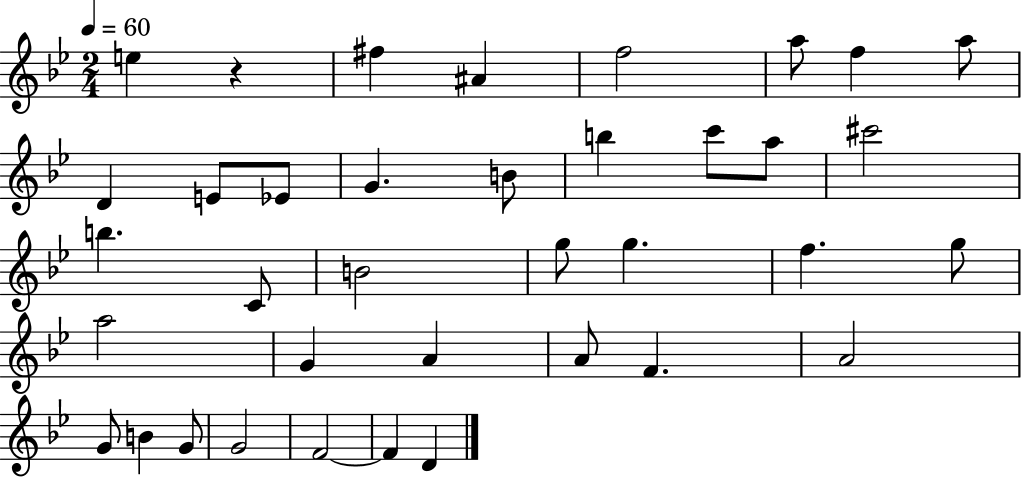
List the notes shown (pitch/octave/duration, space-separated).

E5/q R/q F#5/q A#4/q F5/h A5/e F5/q A5/e D4/q E4/e Eb4/e G4/q. B4/e B5/q C6/e A5/e C#6/h B5/q. C4/e B4/h G5/e G5/q. F5/q. G5/e A5/h G4/q A4/q A4/e F4/q. A4/h G4/e B4/q G4/e G4/h F4/h F4/q D4/q